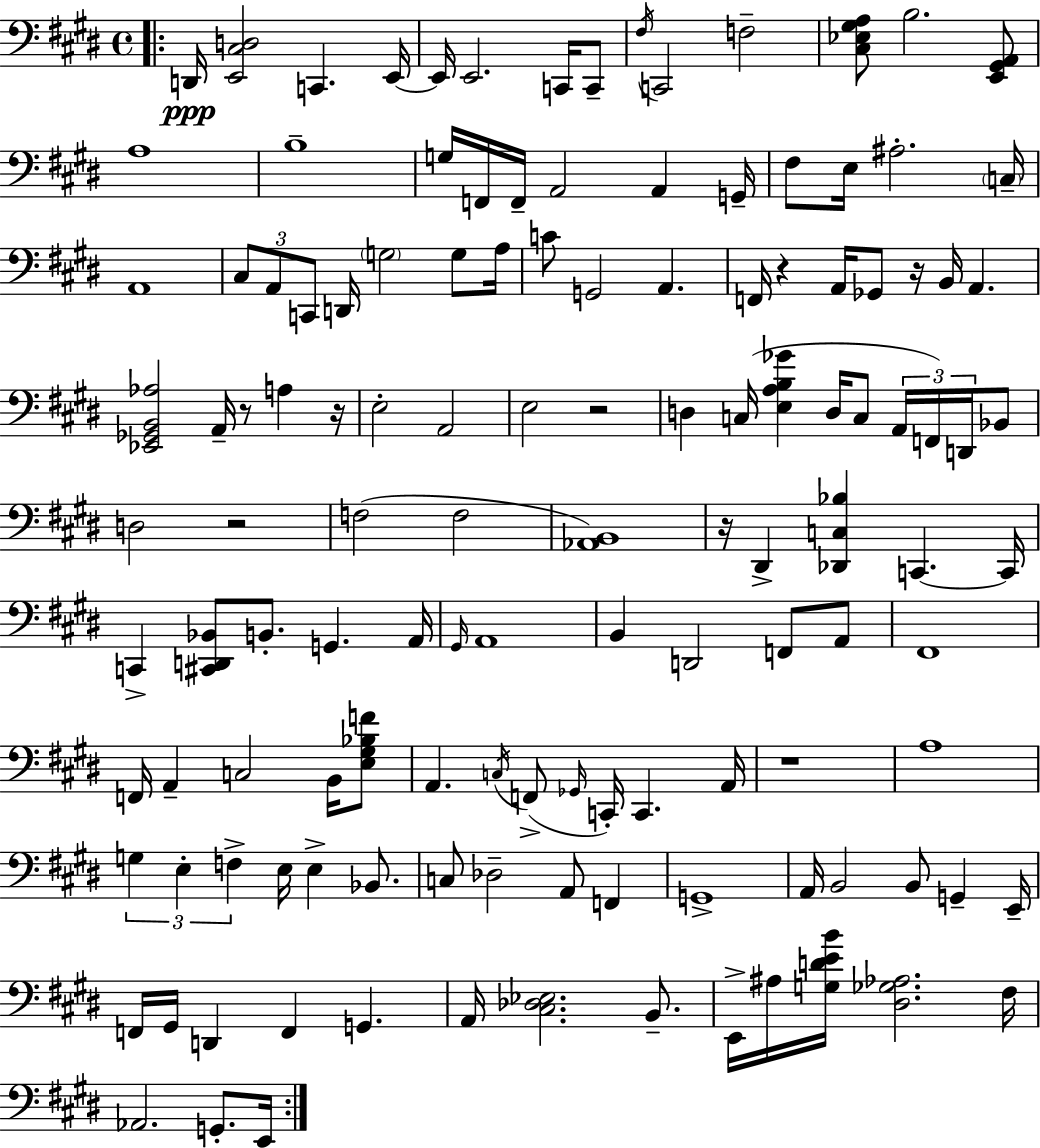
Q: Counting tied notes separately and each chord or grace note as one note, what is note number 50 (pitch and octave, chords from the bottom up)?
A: C3